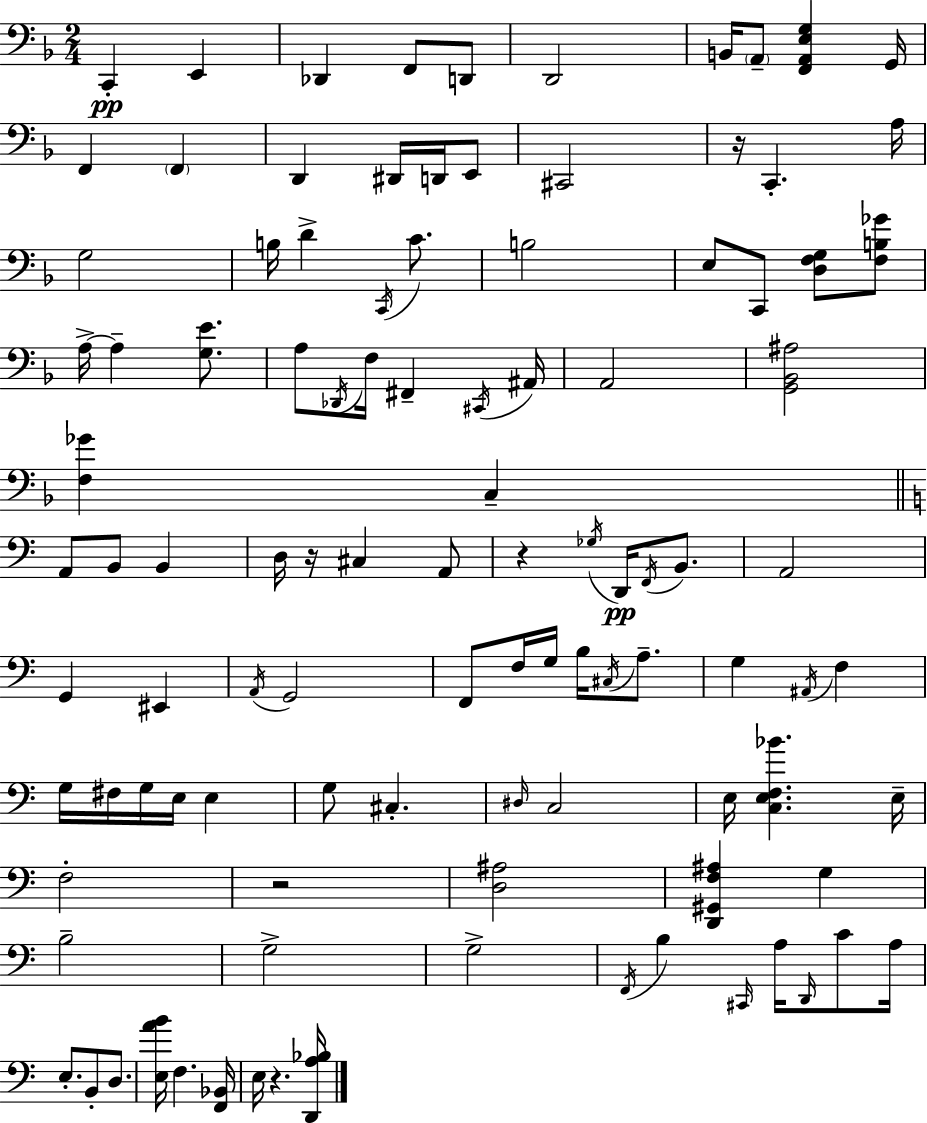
{
  \clef bass
  \numericTimeSignature
  \time 2/4
  \key d \minor
  c,4-.\pp e,4 | des,4 f,8 d,8 | d,2 | b,16 \parenthesize a,8-- <f, a, e g>4 g,16 | \break f,4 \parenthesize f,4 | d,4 dis,16 d,16 e,8 | cis,2 | r16 c,4.-. a16 | \break g2 | b16 d'4-> \acciaccatura { c,16 } c'8. | b2 | e8 c,8 <d f g>8 <f b ges'>8 | \break a16->~ a4-- <g e'>8. | a8 \acciaccatura { des,16 } f16 fis,4-- \acciaccatura { cis,16 } ais,16 | a,2 | <g, bes, ais>2 | \break <f ges'>4 c4-- | \bar "||" \break \key c \major a,8 b,8 b,4 | d16 r16 cis4 a,8 | r4 \acciaccatura { ges16 } d,16\pp \acciaccatura { f,16 } b,8. | a,2 | \break g,4 eis,4 | \acciaccatura { a,16 } g,2 | f,8 f16 g16 b16 \acciaccatura { cis16 } a8.-- | g4 \acciaccatura { ais,16 } f4 | \break g16 fis16 g16 e16 e4 | g8 cis4.-. | \grace { dis16 } c2 | e16 <c e f bes'>4. e16-- | \break f2-. | r2 | <d ais>2 | <d, gis, f ais>4 g4 | \break b2-- | g2-> | g2-> | \acciaccatura { f,16 } b4 \grace { cis,16 } a16 \grace { d,16 } c'8 a16 | \break e8.-. b,8-. d8. | <e a' b'>16 f4. <f, bes,>16 | e16 r4. <d, a bes>16 | \bar "|."
}